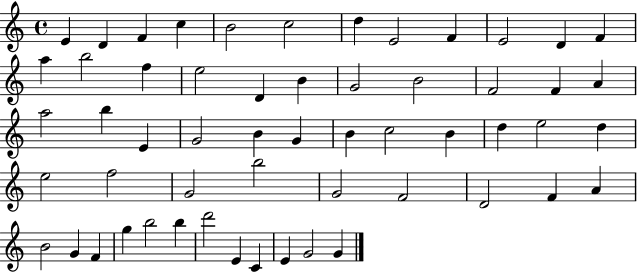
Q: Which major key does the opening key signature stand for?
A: C major